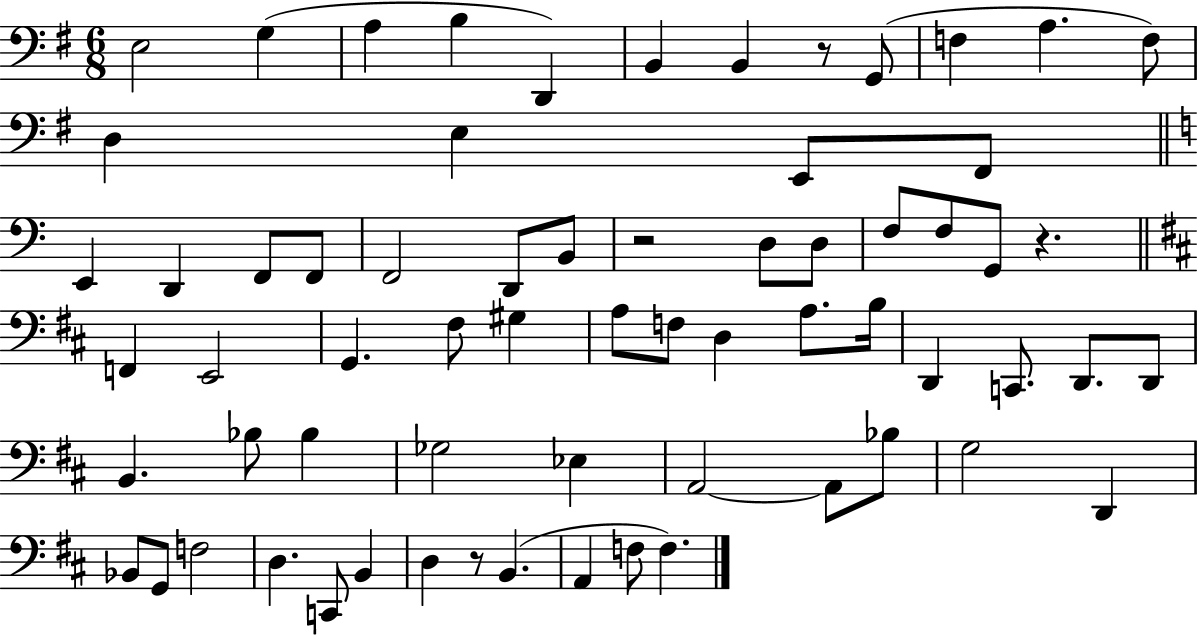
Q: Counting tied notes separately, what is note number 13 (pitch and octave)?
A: E3